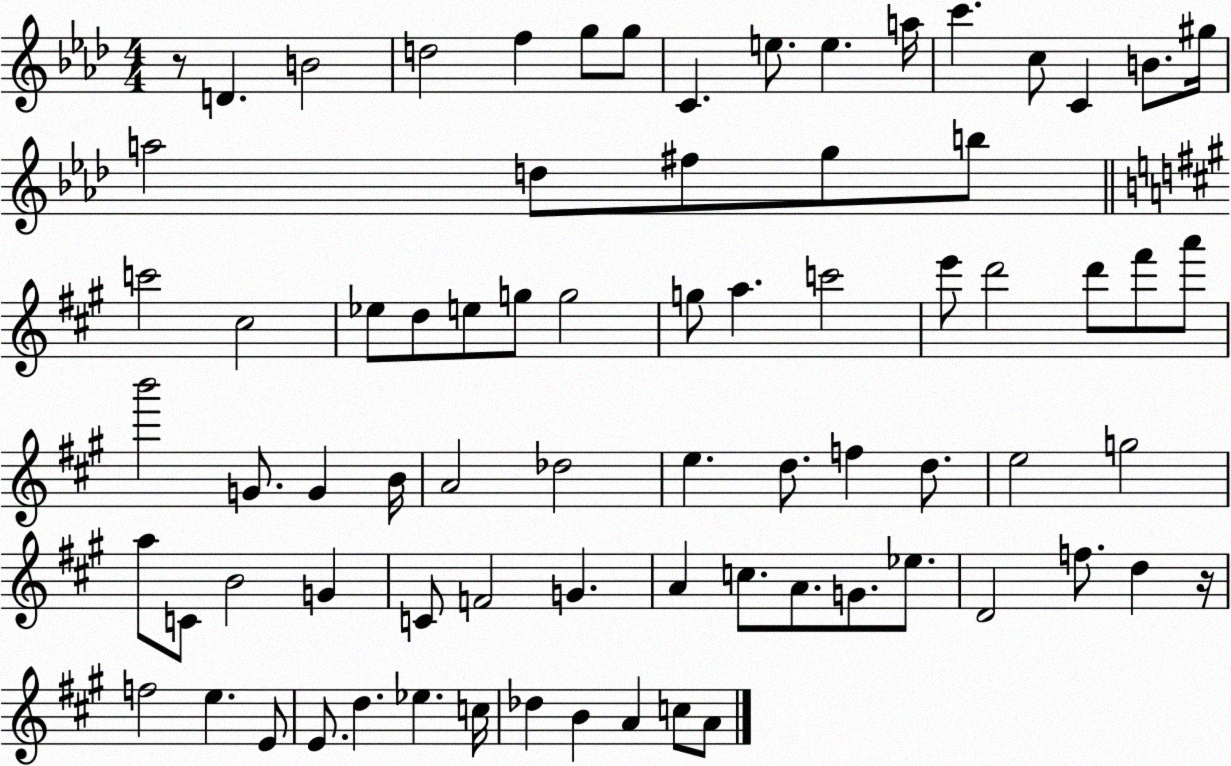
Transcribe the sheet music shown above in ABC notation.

X:1
T:
M:4/4
L:1/8
K:Ab
z =D3 =B4 | =d4 f2 g g | C3 =e3/2 =e3 =a/2 | c'3 c C2 =B3/2 ^g/2 |
=a4 =d ^f g =b ||
K:A
=c'4 ^c4 | _e d =e =g =g4 | =g a3 =c'4 | e' d'4 d' f' a' |
b'4 =G3/2 =G2 B/2 | A4 _d4 | e3 d3/2 =f2 d3/2 | e4 =g4 |
a =C B4 =G2 | =C =F4 =G3 | A2 =c3/2 A3/2 =G3/2 _e3/2 | D4 =f3/2 d2 z/2 |
=f4 e3 E | E3/2 d3 _e3 =c/2 | _d2 B2 A2 =c A |]